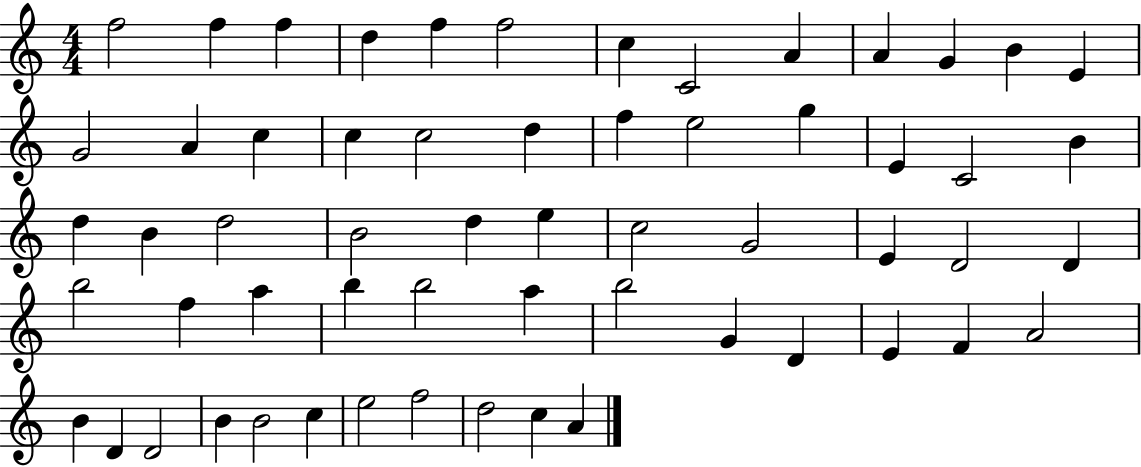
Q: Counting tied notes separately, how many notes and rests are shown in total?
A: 59